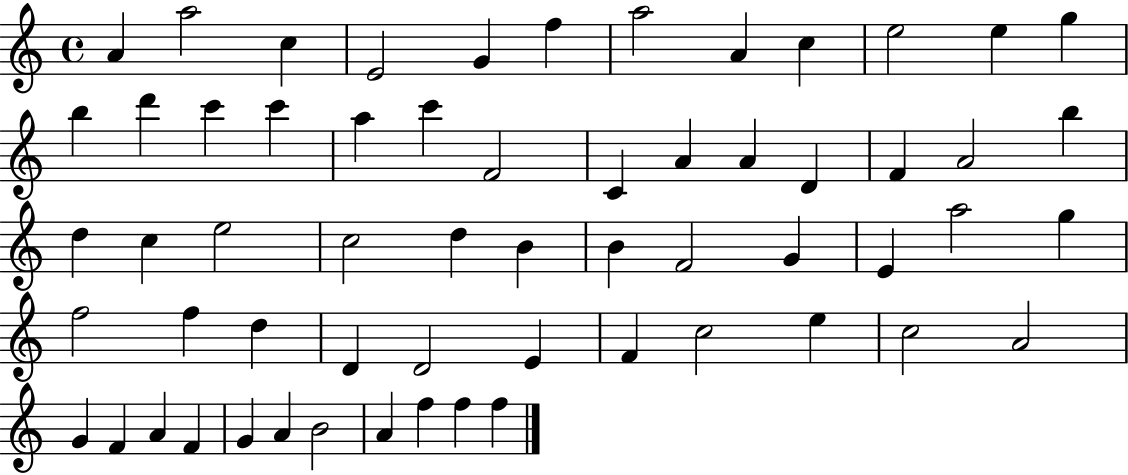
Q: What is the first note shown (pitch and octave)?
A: A4